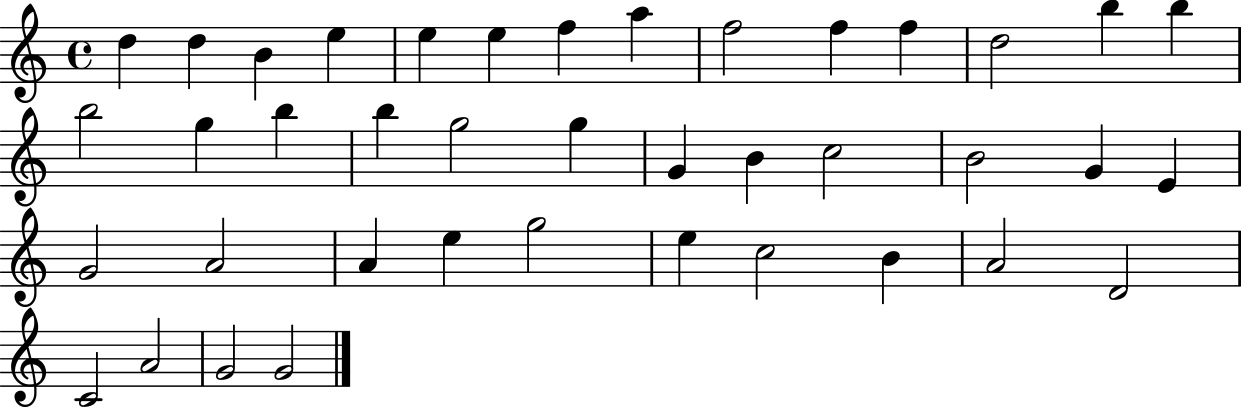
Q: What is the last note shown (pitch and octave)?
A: G4